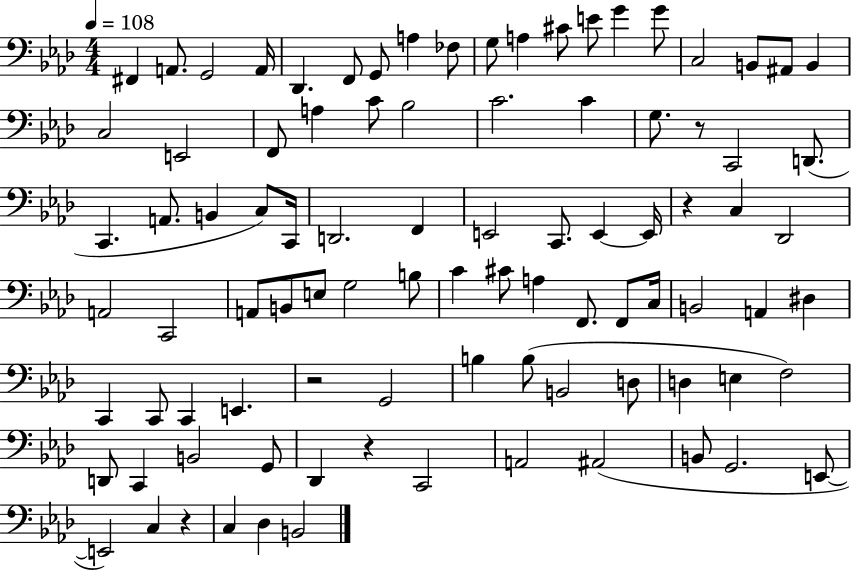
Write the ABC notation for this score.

X:1
T:
M:4/4
L:1/8
Q:1/4=108
K:Ab clef=bass
^F,,2 =A,,3/2 G,,4 =A,,/2 | D,,3 F,, G,, =A,2 _F, | G, =A,2 ^C =E G2 G | C,4 =B,, ^A,, =B,,2 |
C,4 =E,,4 | F,, =A,2 C B,4 | C6 C2 | G,3/2 z C,,4 (=D,,3/2 |
C,,3 =A,,3/2 =B,,2 C,) C,,/2 | =D,,6 F,,2 | =E,,4 C,,3/2 =E,,2- =E,,/2 | z2 C,2 D,,4 |
=A,,4 C,,4 | =A,, =B,, =E, G,4 =B, | C2 ^C =A,2 F,,3/2 F,, =C,/2 | =B,,4 =A,,2 ^D,2 |
C,,2 C,, C,,2 =E,,3 | z4 G,,4 | =B,2 (=B, =B,,4 =D, | =D,2 =E,2 F,4) |
=D,, C,,2 =B,,4 G,, | D,,2 z2 C,,4 | =A,,4 (^A,,4 | =B,, G,,6 =E,,- |
=E,,4) C,2 z2 | C,2 D,2 =B,,4 |]